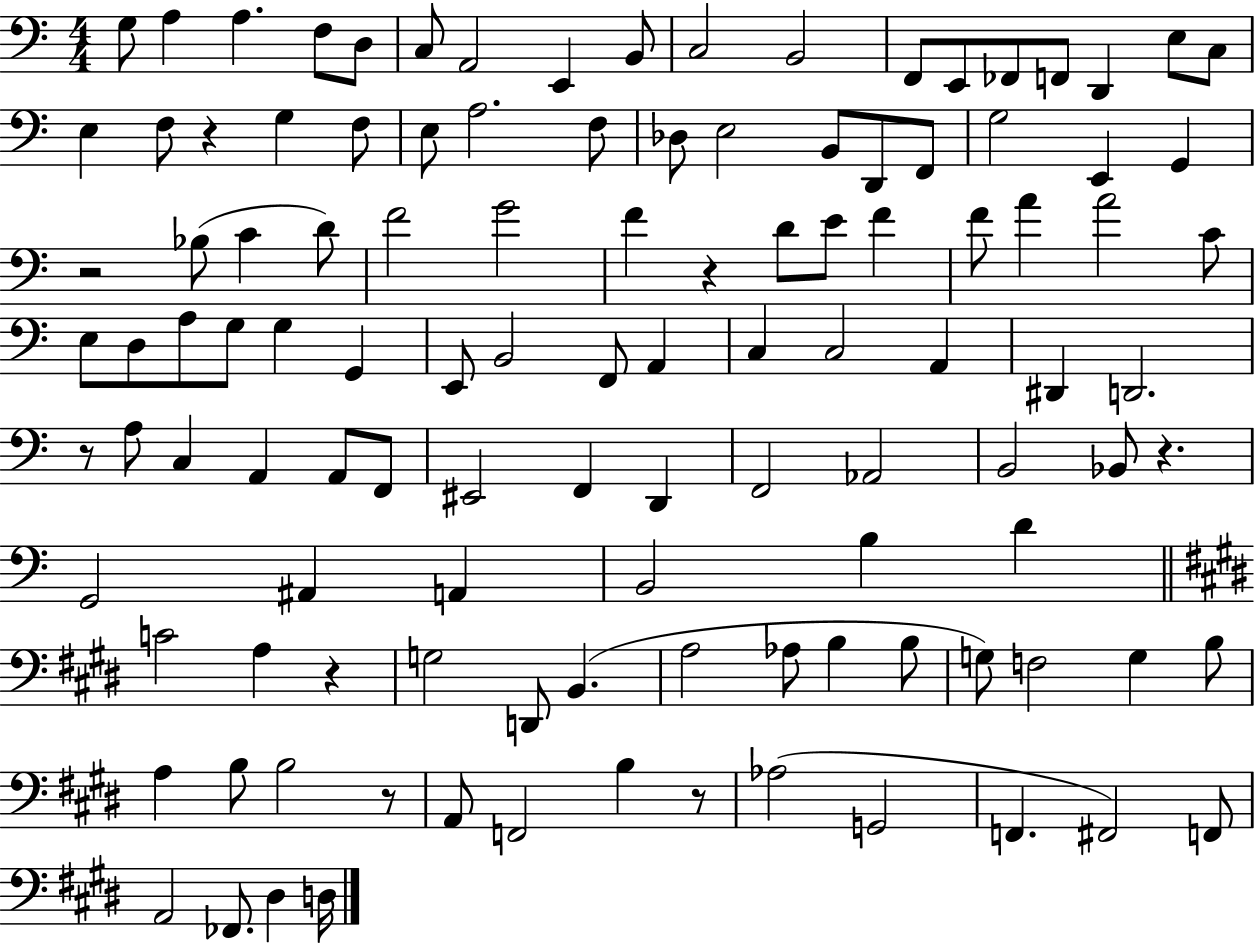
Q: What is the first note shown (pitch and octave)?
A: G3